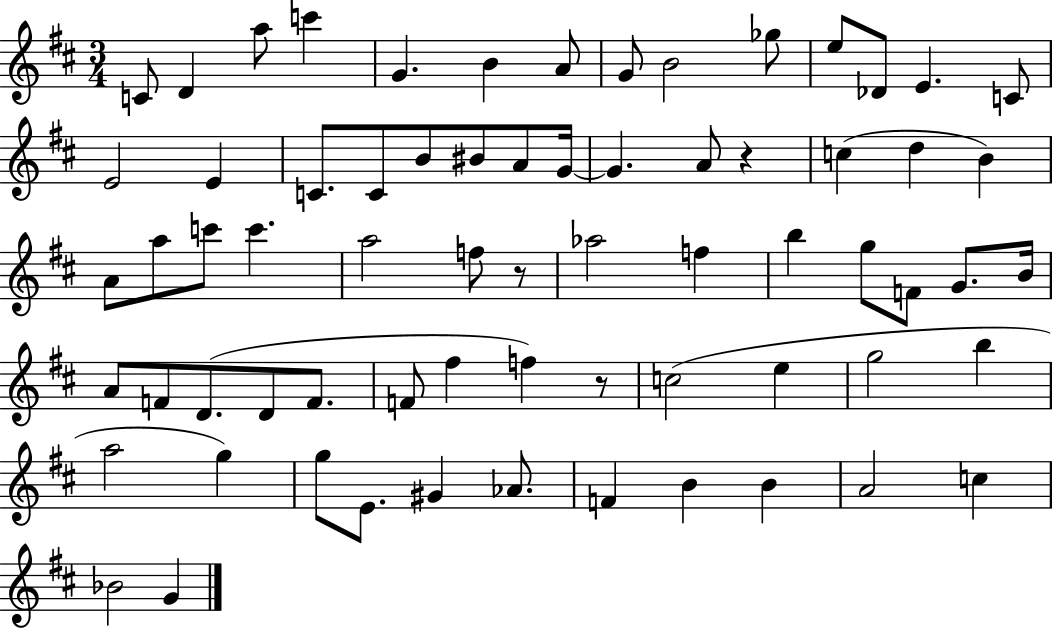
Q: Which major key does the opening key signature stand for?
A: D major